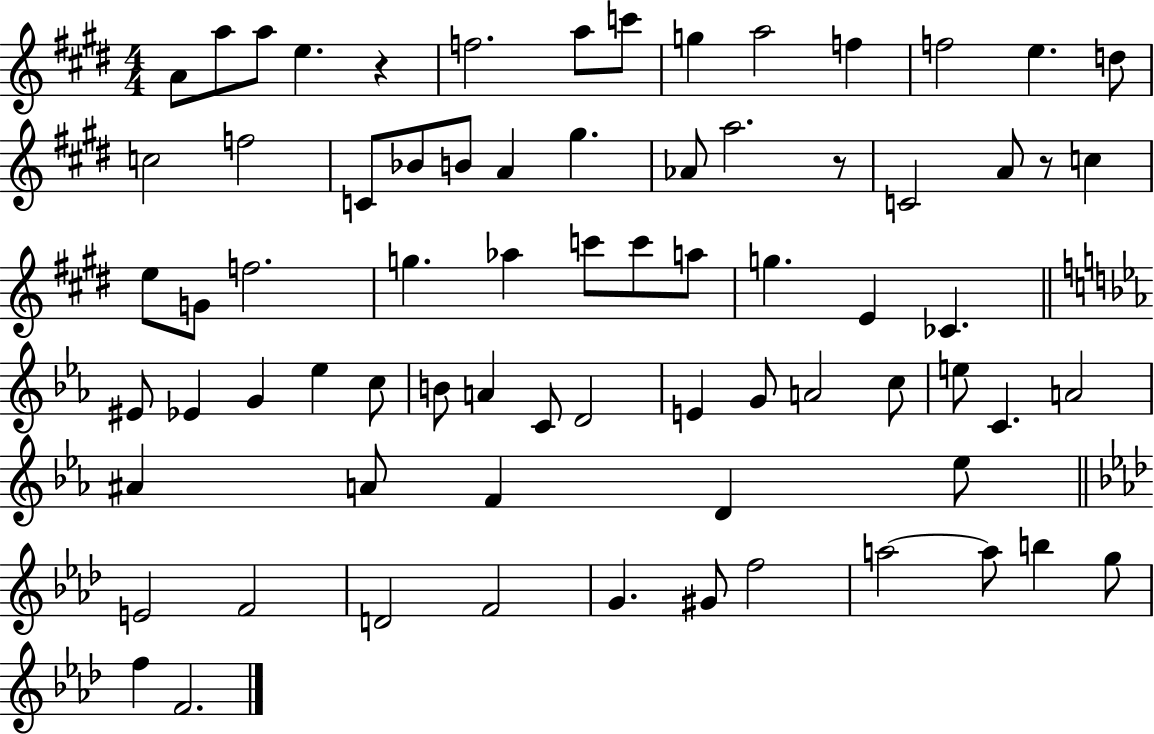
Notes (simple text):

A4/e A5/e A5/e E5/q. R/q F5/h. A5/e C6/e G5/q A5/h F5/q F5/h E5/q. D5/e C5/h F5/h C4/e Bb4/e B4/e A4/q G#5/q. Ab4/e A5/h. R/e C4/h A4/e R/e C5/q E5/e G4/e F5/h. G5/q. Ab5/q C6/e C6/e A5/e G5/q. E4/q Cb4/q. E#4/e Eb4/q G4/q Eb5/q C5/e B4/e A4/q C4/e D4/h E4/q G4/e A4/h C5/e E5/e C4/q. A4/h A#4/q A4/e F4/q D4/q Eb5/e E4/h F4/h D4/h F4/h G4/q. G#4/e F5/h A5/h A5/e B5/q G5/e F5/q F4/h.